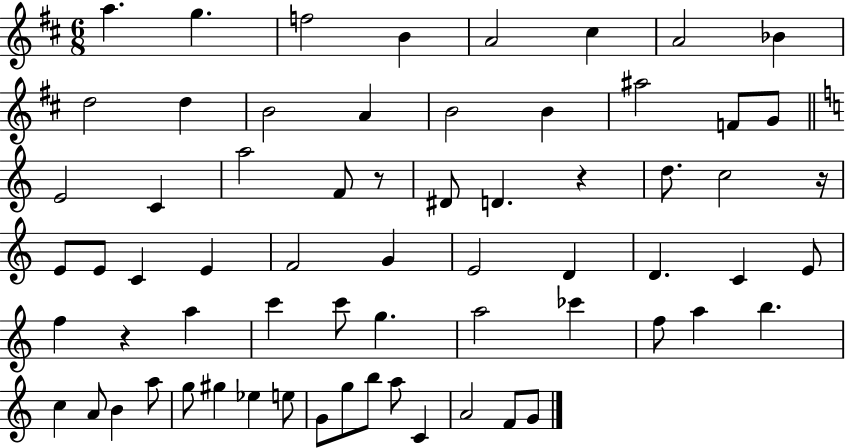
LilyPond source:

{
  \clef treble
  \numericTimeSignature
  \time 6/8
  \key d \major
  a''4. g''4. | f''2 b'4 | a'2 cis''4 | a'2 bes'4 | \break d''2 d''4 | b'2 a'4 | b'2 b'4 | ais''2 f'8 g'8 | \break \bar "||" \break \key c \major e'2 c'4 | a''2 f'8 r8 | dis'8 d'4. r4 | d''8. c''2 r16 | \break e'8 e'8 c'4 e'4 | f'2 g'4 | e'2 d'4 | d'4. c'4 e'8 | \break f''4 r4 a''4 | c'''4 c'''8 g''4. | a''2 ces'''4 | f''8 a''4 b''4. | \break c''4 a'8 b'4 a''8 | g''8 gis''4 ees''4 e''8 | g'8 g''8 b''8 a''8 c'4 | a'2 f'8 g'8 | \break \bar "|."
}